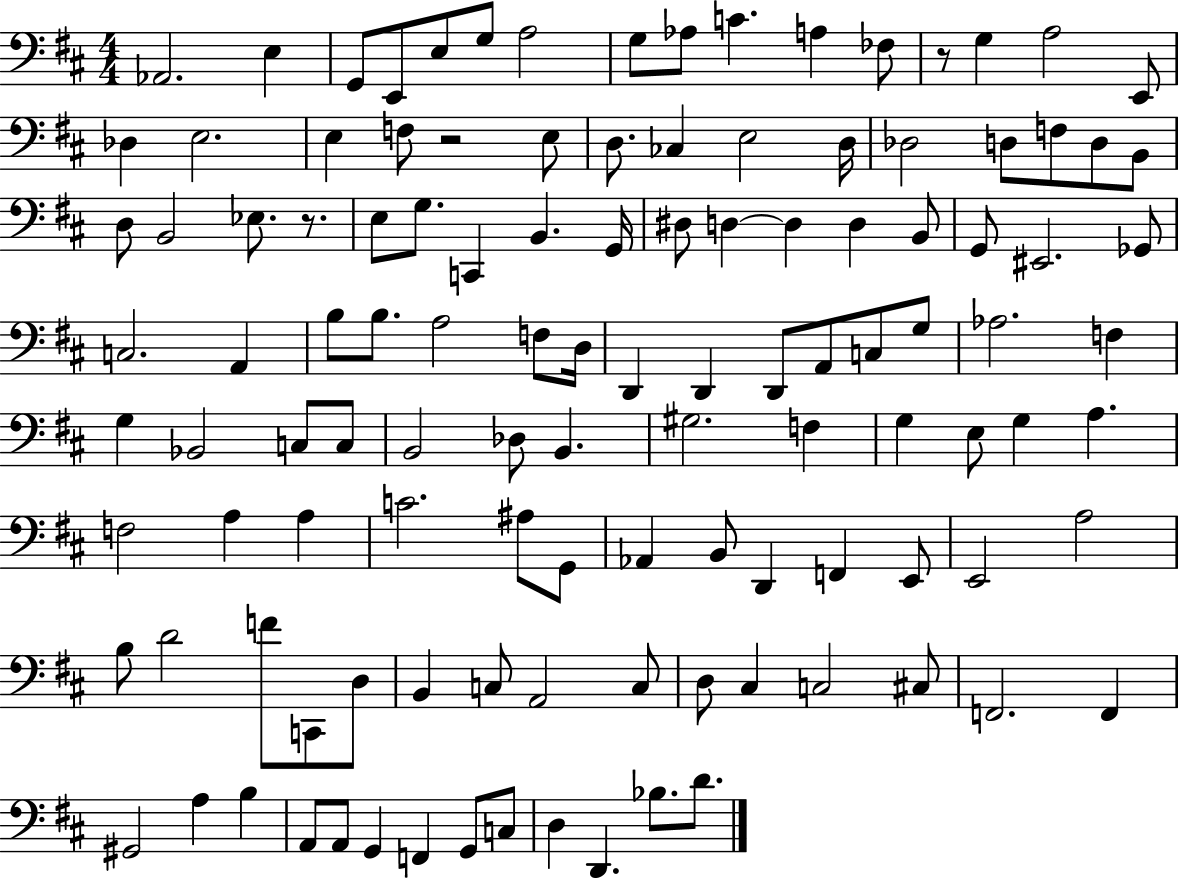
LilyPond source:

{
  \clef bass
  \numericTimeSignature
  \time 4/4
  \key d \major
  aes,2. e4 | g,8 e,8 e8 g8 a2 | g8 aes8 c'4. a4 fes8 | r8 g4 a2 e,8 | \break des4 e2. | e4 f8 r2 e8 | d8. ces4 e2 d16 | des2 d8 f8 d8 b,8 | \break d8 b,2 ees8. r8. | e8 g8. c,4 b,4. g,16 | dis8 d4~ d4 d4 b,8 | g,8 eis,2. ges,8 | \break c2. a,4 | b8 b8. a2 f8 d16 | d,4 d,4 d,8 a,8 c8 g8 | aes2. f4 | \break g4 bes,2 c8 c8 | b,2 des8 b,4. | gis2. f4 | g4 e8 g4 a4. | \break f2 a4 a4 | c'2. ais8 g,8 | aes,4 b,8 d,4 f,4 e,8 | e,2 a2 | \break b8 d'2 f'8 c,8 d8 | b,4 c8 a,2 c8 | d8 cis4 c2 cis8 | f,2. f,4 | \break gis,2 a4 b4 | a,8 a,8 g,4 f,4 g,8 c8 | d4 d,4. bes8. d'8. | \bar "|."
}